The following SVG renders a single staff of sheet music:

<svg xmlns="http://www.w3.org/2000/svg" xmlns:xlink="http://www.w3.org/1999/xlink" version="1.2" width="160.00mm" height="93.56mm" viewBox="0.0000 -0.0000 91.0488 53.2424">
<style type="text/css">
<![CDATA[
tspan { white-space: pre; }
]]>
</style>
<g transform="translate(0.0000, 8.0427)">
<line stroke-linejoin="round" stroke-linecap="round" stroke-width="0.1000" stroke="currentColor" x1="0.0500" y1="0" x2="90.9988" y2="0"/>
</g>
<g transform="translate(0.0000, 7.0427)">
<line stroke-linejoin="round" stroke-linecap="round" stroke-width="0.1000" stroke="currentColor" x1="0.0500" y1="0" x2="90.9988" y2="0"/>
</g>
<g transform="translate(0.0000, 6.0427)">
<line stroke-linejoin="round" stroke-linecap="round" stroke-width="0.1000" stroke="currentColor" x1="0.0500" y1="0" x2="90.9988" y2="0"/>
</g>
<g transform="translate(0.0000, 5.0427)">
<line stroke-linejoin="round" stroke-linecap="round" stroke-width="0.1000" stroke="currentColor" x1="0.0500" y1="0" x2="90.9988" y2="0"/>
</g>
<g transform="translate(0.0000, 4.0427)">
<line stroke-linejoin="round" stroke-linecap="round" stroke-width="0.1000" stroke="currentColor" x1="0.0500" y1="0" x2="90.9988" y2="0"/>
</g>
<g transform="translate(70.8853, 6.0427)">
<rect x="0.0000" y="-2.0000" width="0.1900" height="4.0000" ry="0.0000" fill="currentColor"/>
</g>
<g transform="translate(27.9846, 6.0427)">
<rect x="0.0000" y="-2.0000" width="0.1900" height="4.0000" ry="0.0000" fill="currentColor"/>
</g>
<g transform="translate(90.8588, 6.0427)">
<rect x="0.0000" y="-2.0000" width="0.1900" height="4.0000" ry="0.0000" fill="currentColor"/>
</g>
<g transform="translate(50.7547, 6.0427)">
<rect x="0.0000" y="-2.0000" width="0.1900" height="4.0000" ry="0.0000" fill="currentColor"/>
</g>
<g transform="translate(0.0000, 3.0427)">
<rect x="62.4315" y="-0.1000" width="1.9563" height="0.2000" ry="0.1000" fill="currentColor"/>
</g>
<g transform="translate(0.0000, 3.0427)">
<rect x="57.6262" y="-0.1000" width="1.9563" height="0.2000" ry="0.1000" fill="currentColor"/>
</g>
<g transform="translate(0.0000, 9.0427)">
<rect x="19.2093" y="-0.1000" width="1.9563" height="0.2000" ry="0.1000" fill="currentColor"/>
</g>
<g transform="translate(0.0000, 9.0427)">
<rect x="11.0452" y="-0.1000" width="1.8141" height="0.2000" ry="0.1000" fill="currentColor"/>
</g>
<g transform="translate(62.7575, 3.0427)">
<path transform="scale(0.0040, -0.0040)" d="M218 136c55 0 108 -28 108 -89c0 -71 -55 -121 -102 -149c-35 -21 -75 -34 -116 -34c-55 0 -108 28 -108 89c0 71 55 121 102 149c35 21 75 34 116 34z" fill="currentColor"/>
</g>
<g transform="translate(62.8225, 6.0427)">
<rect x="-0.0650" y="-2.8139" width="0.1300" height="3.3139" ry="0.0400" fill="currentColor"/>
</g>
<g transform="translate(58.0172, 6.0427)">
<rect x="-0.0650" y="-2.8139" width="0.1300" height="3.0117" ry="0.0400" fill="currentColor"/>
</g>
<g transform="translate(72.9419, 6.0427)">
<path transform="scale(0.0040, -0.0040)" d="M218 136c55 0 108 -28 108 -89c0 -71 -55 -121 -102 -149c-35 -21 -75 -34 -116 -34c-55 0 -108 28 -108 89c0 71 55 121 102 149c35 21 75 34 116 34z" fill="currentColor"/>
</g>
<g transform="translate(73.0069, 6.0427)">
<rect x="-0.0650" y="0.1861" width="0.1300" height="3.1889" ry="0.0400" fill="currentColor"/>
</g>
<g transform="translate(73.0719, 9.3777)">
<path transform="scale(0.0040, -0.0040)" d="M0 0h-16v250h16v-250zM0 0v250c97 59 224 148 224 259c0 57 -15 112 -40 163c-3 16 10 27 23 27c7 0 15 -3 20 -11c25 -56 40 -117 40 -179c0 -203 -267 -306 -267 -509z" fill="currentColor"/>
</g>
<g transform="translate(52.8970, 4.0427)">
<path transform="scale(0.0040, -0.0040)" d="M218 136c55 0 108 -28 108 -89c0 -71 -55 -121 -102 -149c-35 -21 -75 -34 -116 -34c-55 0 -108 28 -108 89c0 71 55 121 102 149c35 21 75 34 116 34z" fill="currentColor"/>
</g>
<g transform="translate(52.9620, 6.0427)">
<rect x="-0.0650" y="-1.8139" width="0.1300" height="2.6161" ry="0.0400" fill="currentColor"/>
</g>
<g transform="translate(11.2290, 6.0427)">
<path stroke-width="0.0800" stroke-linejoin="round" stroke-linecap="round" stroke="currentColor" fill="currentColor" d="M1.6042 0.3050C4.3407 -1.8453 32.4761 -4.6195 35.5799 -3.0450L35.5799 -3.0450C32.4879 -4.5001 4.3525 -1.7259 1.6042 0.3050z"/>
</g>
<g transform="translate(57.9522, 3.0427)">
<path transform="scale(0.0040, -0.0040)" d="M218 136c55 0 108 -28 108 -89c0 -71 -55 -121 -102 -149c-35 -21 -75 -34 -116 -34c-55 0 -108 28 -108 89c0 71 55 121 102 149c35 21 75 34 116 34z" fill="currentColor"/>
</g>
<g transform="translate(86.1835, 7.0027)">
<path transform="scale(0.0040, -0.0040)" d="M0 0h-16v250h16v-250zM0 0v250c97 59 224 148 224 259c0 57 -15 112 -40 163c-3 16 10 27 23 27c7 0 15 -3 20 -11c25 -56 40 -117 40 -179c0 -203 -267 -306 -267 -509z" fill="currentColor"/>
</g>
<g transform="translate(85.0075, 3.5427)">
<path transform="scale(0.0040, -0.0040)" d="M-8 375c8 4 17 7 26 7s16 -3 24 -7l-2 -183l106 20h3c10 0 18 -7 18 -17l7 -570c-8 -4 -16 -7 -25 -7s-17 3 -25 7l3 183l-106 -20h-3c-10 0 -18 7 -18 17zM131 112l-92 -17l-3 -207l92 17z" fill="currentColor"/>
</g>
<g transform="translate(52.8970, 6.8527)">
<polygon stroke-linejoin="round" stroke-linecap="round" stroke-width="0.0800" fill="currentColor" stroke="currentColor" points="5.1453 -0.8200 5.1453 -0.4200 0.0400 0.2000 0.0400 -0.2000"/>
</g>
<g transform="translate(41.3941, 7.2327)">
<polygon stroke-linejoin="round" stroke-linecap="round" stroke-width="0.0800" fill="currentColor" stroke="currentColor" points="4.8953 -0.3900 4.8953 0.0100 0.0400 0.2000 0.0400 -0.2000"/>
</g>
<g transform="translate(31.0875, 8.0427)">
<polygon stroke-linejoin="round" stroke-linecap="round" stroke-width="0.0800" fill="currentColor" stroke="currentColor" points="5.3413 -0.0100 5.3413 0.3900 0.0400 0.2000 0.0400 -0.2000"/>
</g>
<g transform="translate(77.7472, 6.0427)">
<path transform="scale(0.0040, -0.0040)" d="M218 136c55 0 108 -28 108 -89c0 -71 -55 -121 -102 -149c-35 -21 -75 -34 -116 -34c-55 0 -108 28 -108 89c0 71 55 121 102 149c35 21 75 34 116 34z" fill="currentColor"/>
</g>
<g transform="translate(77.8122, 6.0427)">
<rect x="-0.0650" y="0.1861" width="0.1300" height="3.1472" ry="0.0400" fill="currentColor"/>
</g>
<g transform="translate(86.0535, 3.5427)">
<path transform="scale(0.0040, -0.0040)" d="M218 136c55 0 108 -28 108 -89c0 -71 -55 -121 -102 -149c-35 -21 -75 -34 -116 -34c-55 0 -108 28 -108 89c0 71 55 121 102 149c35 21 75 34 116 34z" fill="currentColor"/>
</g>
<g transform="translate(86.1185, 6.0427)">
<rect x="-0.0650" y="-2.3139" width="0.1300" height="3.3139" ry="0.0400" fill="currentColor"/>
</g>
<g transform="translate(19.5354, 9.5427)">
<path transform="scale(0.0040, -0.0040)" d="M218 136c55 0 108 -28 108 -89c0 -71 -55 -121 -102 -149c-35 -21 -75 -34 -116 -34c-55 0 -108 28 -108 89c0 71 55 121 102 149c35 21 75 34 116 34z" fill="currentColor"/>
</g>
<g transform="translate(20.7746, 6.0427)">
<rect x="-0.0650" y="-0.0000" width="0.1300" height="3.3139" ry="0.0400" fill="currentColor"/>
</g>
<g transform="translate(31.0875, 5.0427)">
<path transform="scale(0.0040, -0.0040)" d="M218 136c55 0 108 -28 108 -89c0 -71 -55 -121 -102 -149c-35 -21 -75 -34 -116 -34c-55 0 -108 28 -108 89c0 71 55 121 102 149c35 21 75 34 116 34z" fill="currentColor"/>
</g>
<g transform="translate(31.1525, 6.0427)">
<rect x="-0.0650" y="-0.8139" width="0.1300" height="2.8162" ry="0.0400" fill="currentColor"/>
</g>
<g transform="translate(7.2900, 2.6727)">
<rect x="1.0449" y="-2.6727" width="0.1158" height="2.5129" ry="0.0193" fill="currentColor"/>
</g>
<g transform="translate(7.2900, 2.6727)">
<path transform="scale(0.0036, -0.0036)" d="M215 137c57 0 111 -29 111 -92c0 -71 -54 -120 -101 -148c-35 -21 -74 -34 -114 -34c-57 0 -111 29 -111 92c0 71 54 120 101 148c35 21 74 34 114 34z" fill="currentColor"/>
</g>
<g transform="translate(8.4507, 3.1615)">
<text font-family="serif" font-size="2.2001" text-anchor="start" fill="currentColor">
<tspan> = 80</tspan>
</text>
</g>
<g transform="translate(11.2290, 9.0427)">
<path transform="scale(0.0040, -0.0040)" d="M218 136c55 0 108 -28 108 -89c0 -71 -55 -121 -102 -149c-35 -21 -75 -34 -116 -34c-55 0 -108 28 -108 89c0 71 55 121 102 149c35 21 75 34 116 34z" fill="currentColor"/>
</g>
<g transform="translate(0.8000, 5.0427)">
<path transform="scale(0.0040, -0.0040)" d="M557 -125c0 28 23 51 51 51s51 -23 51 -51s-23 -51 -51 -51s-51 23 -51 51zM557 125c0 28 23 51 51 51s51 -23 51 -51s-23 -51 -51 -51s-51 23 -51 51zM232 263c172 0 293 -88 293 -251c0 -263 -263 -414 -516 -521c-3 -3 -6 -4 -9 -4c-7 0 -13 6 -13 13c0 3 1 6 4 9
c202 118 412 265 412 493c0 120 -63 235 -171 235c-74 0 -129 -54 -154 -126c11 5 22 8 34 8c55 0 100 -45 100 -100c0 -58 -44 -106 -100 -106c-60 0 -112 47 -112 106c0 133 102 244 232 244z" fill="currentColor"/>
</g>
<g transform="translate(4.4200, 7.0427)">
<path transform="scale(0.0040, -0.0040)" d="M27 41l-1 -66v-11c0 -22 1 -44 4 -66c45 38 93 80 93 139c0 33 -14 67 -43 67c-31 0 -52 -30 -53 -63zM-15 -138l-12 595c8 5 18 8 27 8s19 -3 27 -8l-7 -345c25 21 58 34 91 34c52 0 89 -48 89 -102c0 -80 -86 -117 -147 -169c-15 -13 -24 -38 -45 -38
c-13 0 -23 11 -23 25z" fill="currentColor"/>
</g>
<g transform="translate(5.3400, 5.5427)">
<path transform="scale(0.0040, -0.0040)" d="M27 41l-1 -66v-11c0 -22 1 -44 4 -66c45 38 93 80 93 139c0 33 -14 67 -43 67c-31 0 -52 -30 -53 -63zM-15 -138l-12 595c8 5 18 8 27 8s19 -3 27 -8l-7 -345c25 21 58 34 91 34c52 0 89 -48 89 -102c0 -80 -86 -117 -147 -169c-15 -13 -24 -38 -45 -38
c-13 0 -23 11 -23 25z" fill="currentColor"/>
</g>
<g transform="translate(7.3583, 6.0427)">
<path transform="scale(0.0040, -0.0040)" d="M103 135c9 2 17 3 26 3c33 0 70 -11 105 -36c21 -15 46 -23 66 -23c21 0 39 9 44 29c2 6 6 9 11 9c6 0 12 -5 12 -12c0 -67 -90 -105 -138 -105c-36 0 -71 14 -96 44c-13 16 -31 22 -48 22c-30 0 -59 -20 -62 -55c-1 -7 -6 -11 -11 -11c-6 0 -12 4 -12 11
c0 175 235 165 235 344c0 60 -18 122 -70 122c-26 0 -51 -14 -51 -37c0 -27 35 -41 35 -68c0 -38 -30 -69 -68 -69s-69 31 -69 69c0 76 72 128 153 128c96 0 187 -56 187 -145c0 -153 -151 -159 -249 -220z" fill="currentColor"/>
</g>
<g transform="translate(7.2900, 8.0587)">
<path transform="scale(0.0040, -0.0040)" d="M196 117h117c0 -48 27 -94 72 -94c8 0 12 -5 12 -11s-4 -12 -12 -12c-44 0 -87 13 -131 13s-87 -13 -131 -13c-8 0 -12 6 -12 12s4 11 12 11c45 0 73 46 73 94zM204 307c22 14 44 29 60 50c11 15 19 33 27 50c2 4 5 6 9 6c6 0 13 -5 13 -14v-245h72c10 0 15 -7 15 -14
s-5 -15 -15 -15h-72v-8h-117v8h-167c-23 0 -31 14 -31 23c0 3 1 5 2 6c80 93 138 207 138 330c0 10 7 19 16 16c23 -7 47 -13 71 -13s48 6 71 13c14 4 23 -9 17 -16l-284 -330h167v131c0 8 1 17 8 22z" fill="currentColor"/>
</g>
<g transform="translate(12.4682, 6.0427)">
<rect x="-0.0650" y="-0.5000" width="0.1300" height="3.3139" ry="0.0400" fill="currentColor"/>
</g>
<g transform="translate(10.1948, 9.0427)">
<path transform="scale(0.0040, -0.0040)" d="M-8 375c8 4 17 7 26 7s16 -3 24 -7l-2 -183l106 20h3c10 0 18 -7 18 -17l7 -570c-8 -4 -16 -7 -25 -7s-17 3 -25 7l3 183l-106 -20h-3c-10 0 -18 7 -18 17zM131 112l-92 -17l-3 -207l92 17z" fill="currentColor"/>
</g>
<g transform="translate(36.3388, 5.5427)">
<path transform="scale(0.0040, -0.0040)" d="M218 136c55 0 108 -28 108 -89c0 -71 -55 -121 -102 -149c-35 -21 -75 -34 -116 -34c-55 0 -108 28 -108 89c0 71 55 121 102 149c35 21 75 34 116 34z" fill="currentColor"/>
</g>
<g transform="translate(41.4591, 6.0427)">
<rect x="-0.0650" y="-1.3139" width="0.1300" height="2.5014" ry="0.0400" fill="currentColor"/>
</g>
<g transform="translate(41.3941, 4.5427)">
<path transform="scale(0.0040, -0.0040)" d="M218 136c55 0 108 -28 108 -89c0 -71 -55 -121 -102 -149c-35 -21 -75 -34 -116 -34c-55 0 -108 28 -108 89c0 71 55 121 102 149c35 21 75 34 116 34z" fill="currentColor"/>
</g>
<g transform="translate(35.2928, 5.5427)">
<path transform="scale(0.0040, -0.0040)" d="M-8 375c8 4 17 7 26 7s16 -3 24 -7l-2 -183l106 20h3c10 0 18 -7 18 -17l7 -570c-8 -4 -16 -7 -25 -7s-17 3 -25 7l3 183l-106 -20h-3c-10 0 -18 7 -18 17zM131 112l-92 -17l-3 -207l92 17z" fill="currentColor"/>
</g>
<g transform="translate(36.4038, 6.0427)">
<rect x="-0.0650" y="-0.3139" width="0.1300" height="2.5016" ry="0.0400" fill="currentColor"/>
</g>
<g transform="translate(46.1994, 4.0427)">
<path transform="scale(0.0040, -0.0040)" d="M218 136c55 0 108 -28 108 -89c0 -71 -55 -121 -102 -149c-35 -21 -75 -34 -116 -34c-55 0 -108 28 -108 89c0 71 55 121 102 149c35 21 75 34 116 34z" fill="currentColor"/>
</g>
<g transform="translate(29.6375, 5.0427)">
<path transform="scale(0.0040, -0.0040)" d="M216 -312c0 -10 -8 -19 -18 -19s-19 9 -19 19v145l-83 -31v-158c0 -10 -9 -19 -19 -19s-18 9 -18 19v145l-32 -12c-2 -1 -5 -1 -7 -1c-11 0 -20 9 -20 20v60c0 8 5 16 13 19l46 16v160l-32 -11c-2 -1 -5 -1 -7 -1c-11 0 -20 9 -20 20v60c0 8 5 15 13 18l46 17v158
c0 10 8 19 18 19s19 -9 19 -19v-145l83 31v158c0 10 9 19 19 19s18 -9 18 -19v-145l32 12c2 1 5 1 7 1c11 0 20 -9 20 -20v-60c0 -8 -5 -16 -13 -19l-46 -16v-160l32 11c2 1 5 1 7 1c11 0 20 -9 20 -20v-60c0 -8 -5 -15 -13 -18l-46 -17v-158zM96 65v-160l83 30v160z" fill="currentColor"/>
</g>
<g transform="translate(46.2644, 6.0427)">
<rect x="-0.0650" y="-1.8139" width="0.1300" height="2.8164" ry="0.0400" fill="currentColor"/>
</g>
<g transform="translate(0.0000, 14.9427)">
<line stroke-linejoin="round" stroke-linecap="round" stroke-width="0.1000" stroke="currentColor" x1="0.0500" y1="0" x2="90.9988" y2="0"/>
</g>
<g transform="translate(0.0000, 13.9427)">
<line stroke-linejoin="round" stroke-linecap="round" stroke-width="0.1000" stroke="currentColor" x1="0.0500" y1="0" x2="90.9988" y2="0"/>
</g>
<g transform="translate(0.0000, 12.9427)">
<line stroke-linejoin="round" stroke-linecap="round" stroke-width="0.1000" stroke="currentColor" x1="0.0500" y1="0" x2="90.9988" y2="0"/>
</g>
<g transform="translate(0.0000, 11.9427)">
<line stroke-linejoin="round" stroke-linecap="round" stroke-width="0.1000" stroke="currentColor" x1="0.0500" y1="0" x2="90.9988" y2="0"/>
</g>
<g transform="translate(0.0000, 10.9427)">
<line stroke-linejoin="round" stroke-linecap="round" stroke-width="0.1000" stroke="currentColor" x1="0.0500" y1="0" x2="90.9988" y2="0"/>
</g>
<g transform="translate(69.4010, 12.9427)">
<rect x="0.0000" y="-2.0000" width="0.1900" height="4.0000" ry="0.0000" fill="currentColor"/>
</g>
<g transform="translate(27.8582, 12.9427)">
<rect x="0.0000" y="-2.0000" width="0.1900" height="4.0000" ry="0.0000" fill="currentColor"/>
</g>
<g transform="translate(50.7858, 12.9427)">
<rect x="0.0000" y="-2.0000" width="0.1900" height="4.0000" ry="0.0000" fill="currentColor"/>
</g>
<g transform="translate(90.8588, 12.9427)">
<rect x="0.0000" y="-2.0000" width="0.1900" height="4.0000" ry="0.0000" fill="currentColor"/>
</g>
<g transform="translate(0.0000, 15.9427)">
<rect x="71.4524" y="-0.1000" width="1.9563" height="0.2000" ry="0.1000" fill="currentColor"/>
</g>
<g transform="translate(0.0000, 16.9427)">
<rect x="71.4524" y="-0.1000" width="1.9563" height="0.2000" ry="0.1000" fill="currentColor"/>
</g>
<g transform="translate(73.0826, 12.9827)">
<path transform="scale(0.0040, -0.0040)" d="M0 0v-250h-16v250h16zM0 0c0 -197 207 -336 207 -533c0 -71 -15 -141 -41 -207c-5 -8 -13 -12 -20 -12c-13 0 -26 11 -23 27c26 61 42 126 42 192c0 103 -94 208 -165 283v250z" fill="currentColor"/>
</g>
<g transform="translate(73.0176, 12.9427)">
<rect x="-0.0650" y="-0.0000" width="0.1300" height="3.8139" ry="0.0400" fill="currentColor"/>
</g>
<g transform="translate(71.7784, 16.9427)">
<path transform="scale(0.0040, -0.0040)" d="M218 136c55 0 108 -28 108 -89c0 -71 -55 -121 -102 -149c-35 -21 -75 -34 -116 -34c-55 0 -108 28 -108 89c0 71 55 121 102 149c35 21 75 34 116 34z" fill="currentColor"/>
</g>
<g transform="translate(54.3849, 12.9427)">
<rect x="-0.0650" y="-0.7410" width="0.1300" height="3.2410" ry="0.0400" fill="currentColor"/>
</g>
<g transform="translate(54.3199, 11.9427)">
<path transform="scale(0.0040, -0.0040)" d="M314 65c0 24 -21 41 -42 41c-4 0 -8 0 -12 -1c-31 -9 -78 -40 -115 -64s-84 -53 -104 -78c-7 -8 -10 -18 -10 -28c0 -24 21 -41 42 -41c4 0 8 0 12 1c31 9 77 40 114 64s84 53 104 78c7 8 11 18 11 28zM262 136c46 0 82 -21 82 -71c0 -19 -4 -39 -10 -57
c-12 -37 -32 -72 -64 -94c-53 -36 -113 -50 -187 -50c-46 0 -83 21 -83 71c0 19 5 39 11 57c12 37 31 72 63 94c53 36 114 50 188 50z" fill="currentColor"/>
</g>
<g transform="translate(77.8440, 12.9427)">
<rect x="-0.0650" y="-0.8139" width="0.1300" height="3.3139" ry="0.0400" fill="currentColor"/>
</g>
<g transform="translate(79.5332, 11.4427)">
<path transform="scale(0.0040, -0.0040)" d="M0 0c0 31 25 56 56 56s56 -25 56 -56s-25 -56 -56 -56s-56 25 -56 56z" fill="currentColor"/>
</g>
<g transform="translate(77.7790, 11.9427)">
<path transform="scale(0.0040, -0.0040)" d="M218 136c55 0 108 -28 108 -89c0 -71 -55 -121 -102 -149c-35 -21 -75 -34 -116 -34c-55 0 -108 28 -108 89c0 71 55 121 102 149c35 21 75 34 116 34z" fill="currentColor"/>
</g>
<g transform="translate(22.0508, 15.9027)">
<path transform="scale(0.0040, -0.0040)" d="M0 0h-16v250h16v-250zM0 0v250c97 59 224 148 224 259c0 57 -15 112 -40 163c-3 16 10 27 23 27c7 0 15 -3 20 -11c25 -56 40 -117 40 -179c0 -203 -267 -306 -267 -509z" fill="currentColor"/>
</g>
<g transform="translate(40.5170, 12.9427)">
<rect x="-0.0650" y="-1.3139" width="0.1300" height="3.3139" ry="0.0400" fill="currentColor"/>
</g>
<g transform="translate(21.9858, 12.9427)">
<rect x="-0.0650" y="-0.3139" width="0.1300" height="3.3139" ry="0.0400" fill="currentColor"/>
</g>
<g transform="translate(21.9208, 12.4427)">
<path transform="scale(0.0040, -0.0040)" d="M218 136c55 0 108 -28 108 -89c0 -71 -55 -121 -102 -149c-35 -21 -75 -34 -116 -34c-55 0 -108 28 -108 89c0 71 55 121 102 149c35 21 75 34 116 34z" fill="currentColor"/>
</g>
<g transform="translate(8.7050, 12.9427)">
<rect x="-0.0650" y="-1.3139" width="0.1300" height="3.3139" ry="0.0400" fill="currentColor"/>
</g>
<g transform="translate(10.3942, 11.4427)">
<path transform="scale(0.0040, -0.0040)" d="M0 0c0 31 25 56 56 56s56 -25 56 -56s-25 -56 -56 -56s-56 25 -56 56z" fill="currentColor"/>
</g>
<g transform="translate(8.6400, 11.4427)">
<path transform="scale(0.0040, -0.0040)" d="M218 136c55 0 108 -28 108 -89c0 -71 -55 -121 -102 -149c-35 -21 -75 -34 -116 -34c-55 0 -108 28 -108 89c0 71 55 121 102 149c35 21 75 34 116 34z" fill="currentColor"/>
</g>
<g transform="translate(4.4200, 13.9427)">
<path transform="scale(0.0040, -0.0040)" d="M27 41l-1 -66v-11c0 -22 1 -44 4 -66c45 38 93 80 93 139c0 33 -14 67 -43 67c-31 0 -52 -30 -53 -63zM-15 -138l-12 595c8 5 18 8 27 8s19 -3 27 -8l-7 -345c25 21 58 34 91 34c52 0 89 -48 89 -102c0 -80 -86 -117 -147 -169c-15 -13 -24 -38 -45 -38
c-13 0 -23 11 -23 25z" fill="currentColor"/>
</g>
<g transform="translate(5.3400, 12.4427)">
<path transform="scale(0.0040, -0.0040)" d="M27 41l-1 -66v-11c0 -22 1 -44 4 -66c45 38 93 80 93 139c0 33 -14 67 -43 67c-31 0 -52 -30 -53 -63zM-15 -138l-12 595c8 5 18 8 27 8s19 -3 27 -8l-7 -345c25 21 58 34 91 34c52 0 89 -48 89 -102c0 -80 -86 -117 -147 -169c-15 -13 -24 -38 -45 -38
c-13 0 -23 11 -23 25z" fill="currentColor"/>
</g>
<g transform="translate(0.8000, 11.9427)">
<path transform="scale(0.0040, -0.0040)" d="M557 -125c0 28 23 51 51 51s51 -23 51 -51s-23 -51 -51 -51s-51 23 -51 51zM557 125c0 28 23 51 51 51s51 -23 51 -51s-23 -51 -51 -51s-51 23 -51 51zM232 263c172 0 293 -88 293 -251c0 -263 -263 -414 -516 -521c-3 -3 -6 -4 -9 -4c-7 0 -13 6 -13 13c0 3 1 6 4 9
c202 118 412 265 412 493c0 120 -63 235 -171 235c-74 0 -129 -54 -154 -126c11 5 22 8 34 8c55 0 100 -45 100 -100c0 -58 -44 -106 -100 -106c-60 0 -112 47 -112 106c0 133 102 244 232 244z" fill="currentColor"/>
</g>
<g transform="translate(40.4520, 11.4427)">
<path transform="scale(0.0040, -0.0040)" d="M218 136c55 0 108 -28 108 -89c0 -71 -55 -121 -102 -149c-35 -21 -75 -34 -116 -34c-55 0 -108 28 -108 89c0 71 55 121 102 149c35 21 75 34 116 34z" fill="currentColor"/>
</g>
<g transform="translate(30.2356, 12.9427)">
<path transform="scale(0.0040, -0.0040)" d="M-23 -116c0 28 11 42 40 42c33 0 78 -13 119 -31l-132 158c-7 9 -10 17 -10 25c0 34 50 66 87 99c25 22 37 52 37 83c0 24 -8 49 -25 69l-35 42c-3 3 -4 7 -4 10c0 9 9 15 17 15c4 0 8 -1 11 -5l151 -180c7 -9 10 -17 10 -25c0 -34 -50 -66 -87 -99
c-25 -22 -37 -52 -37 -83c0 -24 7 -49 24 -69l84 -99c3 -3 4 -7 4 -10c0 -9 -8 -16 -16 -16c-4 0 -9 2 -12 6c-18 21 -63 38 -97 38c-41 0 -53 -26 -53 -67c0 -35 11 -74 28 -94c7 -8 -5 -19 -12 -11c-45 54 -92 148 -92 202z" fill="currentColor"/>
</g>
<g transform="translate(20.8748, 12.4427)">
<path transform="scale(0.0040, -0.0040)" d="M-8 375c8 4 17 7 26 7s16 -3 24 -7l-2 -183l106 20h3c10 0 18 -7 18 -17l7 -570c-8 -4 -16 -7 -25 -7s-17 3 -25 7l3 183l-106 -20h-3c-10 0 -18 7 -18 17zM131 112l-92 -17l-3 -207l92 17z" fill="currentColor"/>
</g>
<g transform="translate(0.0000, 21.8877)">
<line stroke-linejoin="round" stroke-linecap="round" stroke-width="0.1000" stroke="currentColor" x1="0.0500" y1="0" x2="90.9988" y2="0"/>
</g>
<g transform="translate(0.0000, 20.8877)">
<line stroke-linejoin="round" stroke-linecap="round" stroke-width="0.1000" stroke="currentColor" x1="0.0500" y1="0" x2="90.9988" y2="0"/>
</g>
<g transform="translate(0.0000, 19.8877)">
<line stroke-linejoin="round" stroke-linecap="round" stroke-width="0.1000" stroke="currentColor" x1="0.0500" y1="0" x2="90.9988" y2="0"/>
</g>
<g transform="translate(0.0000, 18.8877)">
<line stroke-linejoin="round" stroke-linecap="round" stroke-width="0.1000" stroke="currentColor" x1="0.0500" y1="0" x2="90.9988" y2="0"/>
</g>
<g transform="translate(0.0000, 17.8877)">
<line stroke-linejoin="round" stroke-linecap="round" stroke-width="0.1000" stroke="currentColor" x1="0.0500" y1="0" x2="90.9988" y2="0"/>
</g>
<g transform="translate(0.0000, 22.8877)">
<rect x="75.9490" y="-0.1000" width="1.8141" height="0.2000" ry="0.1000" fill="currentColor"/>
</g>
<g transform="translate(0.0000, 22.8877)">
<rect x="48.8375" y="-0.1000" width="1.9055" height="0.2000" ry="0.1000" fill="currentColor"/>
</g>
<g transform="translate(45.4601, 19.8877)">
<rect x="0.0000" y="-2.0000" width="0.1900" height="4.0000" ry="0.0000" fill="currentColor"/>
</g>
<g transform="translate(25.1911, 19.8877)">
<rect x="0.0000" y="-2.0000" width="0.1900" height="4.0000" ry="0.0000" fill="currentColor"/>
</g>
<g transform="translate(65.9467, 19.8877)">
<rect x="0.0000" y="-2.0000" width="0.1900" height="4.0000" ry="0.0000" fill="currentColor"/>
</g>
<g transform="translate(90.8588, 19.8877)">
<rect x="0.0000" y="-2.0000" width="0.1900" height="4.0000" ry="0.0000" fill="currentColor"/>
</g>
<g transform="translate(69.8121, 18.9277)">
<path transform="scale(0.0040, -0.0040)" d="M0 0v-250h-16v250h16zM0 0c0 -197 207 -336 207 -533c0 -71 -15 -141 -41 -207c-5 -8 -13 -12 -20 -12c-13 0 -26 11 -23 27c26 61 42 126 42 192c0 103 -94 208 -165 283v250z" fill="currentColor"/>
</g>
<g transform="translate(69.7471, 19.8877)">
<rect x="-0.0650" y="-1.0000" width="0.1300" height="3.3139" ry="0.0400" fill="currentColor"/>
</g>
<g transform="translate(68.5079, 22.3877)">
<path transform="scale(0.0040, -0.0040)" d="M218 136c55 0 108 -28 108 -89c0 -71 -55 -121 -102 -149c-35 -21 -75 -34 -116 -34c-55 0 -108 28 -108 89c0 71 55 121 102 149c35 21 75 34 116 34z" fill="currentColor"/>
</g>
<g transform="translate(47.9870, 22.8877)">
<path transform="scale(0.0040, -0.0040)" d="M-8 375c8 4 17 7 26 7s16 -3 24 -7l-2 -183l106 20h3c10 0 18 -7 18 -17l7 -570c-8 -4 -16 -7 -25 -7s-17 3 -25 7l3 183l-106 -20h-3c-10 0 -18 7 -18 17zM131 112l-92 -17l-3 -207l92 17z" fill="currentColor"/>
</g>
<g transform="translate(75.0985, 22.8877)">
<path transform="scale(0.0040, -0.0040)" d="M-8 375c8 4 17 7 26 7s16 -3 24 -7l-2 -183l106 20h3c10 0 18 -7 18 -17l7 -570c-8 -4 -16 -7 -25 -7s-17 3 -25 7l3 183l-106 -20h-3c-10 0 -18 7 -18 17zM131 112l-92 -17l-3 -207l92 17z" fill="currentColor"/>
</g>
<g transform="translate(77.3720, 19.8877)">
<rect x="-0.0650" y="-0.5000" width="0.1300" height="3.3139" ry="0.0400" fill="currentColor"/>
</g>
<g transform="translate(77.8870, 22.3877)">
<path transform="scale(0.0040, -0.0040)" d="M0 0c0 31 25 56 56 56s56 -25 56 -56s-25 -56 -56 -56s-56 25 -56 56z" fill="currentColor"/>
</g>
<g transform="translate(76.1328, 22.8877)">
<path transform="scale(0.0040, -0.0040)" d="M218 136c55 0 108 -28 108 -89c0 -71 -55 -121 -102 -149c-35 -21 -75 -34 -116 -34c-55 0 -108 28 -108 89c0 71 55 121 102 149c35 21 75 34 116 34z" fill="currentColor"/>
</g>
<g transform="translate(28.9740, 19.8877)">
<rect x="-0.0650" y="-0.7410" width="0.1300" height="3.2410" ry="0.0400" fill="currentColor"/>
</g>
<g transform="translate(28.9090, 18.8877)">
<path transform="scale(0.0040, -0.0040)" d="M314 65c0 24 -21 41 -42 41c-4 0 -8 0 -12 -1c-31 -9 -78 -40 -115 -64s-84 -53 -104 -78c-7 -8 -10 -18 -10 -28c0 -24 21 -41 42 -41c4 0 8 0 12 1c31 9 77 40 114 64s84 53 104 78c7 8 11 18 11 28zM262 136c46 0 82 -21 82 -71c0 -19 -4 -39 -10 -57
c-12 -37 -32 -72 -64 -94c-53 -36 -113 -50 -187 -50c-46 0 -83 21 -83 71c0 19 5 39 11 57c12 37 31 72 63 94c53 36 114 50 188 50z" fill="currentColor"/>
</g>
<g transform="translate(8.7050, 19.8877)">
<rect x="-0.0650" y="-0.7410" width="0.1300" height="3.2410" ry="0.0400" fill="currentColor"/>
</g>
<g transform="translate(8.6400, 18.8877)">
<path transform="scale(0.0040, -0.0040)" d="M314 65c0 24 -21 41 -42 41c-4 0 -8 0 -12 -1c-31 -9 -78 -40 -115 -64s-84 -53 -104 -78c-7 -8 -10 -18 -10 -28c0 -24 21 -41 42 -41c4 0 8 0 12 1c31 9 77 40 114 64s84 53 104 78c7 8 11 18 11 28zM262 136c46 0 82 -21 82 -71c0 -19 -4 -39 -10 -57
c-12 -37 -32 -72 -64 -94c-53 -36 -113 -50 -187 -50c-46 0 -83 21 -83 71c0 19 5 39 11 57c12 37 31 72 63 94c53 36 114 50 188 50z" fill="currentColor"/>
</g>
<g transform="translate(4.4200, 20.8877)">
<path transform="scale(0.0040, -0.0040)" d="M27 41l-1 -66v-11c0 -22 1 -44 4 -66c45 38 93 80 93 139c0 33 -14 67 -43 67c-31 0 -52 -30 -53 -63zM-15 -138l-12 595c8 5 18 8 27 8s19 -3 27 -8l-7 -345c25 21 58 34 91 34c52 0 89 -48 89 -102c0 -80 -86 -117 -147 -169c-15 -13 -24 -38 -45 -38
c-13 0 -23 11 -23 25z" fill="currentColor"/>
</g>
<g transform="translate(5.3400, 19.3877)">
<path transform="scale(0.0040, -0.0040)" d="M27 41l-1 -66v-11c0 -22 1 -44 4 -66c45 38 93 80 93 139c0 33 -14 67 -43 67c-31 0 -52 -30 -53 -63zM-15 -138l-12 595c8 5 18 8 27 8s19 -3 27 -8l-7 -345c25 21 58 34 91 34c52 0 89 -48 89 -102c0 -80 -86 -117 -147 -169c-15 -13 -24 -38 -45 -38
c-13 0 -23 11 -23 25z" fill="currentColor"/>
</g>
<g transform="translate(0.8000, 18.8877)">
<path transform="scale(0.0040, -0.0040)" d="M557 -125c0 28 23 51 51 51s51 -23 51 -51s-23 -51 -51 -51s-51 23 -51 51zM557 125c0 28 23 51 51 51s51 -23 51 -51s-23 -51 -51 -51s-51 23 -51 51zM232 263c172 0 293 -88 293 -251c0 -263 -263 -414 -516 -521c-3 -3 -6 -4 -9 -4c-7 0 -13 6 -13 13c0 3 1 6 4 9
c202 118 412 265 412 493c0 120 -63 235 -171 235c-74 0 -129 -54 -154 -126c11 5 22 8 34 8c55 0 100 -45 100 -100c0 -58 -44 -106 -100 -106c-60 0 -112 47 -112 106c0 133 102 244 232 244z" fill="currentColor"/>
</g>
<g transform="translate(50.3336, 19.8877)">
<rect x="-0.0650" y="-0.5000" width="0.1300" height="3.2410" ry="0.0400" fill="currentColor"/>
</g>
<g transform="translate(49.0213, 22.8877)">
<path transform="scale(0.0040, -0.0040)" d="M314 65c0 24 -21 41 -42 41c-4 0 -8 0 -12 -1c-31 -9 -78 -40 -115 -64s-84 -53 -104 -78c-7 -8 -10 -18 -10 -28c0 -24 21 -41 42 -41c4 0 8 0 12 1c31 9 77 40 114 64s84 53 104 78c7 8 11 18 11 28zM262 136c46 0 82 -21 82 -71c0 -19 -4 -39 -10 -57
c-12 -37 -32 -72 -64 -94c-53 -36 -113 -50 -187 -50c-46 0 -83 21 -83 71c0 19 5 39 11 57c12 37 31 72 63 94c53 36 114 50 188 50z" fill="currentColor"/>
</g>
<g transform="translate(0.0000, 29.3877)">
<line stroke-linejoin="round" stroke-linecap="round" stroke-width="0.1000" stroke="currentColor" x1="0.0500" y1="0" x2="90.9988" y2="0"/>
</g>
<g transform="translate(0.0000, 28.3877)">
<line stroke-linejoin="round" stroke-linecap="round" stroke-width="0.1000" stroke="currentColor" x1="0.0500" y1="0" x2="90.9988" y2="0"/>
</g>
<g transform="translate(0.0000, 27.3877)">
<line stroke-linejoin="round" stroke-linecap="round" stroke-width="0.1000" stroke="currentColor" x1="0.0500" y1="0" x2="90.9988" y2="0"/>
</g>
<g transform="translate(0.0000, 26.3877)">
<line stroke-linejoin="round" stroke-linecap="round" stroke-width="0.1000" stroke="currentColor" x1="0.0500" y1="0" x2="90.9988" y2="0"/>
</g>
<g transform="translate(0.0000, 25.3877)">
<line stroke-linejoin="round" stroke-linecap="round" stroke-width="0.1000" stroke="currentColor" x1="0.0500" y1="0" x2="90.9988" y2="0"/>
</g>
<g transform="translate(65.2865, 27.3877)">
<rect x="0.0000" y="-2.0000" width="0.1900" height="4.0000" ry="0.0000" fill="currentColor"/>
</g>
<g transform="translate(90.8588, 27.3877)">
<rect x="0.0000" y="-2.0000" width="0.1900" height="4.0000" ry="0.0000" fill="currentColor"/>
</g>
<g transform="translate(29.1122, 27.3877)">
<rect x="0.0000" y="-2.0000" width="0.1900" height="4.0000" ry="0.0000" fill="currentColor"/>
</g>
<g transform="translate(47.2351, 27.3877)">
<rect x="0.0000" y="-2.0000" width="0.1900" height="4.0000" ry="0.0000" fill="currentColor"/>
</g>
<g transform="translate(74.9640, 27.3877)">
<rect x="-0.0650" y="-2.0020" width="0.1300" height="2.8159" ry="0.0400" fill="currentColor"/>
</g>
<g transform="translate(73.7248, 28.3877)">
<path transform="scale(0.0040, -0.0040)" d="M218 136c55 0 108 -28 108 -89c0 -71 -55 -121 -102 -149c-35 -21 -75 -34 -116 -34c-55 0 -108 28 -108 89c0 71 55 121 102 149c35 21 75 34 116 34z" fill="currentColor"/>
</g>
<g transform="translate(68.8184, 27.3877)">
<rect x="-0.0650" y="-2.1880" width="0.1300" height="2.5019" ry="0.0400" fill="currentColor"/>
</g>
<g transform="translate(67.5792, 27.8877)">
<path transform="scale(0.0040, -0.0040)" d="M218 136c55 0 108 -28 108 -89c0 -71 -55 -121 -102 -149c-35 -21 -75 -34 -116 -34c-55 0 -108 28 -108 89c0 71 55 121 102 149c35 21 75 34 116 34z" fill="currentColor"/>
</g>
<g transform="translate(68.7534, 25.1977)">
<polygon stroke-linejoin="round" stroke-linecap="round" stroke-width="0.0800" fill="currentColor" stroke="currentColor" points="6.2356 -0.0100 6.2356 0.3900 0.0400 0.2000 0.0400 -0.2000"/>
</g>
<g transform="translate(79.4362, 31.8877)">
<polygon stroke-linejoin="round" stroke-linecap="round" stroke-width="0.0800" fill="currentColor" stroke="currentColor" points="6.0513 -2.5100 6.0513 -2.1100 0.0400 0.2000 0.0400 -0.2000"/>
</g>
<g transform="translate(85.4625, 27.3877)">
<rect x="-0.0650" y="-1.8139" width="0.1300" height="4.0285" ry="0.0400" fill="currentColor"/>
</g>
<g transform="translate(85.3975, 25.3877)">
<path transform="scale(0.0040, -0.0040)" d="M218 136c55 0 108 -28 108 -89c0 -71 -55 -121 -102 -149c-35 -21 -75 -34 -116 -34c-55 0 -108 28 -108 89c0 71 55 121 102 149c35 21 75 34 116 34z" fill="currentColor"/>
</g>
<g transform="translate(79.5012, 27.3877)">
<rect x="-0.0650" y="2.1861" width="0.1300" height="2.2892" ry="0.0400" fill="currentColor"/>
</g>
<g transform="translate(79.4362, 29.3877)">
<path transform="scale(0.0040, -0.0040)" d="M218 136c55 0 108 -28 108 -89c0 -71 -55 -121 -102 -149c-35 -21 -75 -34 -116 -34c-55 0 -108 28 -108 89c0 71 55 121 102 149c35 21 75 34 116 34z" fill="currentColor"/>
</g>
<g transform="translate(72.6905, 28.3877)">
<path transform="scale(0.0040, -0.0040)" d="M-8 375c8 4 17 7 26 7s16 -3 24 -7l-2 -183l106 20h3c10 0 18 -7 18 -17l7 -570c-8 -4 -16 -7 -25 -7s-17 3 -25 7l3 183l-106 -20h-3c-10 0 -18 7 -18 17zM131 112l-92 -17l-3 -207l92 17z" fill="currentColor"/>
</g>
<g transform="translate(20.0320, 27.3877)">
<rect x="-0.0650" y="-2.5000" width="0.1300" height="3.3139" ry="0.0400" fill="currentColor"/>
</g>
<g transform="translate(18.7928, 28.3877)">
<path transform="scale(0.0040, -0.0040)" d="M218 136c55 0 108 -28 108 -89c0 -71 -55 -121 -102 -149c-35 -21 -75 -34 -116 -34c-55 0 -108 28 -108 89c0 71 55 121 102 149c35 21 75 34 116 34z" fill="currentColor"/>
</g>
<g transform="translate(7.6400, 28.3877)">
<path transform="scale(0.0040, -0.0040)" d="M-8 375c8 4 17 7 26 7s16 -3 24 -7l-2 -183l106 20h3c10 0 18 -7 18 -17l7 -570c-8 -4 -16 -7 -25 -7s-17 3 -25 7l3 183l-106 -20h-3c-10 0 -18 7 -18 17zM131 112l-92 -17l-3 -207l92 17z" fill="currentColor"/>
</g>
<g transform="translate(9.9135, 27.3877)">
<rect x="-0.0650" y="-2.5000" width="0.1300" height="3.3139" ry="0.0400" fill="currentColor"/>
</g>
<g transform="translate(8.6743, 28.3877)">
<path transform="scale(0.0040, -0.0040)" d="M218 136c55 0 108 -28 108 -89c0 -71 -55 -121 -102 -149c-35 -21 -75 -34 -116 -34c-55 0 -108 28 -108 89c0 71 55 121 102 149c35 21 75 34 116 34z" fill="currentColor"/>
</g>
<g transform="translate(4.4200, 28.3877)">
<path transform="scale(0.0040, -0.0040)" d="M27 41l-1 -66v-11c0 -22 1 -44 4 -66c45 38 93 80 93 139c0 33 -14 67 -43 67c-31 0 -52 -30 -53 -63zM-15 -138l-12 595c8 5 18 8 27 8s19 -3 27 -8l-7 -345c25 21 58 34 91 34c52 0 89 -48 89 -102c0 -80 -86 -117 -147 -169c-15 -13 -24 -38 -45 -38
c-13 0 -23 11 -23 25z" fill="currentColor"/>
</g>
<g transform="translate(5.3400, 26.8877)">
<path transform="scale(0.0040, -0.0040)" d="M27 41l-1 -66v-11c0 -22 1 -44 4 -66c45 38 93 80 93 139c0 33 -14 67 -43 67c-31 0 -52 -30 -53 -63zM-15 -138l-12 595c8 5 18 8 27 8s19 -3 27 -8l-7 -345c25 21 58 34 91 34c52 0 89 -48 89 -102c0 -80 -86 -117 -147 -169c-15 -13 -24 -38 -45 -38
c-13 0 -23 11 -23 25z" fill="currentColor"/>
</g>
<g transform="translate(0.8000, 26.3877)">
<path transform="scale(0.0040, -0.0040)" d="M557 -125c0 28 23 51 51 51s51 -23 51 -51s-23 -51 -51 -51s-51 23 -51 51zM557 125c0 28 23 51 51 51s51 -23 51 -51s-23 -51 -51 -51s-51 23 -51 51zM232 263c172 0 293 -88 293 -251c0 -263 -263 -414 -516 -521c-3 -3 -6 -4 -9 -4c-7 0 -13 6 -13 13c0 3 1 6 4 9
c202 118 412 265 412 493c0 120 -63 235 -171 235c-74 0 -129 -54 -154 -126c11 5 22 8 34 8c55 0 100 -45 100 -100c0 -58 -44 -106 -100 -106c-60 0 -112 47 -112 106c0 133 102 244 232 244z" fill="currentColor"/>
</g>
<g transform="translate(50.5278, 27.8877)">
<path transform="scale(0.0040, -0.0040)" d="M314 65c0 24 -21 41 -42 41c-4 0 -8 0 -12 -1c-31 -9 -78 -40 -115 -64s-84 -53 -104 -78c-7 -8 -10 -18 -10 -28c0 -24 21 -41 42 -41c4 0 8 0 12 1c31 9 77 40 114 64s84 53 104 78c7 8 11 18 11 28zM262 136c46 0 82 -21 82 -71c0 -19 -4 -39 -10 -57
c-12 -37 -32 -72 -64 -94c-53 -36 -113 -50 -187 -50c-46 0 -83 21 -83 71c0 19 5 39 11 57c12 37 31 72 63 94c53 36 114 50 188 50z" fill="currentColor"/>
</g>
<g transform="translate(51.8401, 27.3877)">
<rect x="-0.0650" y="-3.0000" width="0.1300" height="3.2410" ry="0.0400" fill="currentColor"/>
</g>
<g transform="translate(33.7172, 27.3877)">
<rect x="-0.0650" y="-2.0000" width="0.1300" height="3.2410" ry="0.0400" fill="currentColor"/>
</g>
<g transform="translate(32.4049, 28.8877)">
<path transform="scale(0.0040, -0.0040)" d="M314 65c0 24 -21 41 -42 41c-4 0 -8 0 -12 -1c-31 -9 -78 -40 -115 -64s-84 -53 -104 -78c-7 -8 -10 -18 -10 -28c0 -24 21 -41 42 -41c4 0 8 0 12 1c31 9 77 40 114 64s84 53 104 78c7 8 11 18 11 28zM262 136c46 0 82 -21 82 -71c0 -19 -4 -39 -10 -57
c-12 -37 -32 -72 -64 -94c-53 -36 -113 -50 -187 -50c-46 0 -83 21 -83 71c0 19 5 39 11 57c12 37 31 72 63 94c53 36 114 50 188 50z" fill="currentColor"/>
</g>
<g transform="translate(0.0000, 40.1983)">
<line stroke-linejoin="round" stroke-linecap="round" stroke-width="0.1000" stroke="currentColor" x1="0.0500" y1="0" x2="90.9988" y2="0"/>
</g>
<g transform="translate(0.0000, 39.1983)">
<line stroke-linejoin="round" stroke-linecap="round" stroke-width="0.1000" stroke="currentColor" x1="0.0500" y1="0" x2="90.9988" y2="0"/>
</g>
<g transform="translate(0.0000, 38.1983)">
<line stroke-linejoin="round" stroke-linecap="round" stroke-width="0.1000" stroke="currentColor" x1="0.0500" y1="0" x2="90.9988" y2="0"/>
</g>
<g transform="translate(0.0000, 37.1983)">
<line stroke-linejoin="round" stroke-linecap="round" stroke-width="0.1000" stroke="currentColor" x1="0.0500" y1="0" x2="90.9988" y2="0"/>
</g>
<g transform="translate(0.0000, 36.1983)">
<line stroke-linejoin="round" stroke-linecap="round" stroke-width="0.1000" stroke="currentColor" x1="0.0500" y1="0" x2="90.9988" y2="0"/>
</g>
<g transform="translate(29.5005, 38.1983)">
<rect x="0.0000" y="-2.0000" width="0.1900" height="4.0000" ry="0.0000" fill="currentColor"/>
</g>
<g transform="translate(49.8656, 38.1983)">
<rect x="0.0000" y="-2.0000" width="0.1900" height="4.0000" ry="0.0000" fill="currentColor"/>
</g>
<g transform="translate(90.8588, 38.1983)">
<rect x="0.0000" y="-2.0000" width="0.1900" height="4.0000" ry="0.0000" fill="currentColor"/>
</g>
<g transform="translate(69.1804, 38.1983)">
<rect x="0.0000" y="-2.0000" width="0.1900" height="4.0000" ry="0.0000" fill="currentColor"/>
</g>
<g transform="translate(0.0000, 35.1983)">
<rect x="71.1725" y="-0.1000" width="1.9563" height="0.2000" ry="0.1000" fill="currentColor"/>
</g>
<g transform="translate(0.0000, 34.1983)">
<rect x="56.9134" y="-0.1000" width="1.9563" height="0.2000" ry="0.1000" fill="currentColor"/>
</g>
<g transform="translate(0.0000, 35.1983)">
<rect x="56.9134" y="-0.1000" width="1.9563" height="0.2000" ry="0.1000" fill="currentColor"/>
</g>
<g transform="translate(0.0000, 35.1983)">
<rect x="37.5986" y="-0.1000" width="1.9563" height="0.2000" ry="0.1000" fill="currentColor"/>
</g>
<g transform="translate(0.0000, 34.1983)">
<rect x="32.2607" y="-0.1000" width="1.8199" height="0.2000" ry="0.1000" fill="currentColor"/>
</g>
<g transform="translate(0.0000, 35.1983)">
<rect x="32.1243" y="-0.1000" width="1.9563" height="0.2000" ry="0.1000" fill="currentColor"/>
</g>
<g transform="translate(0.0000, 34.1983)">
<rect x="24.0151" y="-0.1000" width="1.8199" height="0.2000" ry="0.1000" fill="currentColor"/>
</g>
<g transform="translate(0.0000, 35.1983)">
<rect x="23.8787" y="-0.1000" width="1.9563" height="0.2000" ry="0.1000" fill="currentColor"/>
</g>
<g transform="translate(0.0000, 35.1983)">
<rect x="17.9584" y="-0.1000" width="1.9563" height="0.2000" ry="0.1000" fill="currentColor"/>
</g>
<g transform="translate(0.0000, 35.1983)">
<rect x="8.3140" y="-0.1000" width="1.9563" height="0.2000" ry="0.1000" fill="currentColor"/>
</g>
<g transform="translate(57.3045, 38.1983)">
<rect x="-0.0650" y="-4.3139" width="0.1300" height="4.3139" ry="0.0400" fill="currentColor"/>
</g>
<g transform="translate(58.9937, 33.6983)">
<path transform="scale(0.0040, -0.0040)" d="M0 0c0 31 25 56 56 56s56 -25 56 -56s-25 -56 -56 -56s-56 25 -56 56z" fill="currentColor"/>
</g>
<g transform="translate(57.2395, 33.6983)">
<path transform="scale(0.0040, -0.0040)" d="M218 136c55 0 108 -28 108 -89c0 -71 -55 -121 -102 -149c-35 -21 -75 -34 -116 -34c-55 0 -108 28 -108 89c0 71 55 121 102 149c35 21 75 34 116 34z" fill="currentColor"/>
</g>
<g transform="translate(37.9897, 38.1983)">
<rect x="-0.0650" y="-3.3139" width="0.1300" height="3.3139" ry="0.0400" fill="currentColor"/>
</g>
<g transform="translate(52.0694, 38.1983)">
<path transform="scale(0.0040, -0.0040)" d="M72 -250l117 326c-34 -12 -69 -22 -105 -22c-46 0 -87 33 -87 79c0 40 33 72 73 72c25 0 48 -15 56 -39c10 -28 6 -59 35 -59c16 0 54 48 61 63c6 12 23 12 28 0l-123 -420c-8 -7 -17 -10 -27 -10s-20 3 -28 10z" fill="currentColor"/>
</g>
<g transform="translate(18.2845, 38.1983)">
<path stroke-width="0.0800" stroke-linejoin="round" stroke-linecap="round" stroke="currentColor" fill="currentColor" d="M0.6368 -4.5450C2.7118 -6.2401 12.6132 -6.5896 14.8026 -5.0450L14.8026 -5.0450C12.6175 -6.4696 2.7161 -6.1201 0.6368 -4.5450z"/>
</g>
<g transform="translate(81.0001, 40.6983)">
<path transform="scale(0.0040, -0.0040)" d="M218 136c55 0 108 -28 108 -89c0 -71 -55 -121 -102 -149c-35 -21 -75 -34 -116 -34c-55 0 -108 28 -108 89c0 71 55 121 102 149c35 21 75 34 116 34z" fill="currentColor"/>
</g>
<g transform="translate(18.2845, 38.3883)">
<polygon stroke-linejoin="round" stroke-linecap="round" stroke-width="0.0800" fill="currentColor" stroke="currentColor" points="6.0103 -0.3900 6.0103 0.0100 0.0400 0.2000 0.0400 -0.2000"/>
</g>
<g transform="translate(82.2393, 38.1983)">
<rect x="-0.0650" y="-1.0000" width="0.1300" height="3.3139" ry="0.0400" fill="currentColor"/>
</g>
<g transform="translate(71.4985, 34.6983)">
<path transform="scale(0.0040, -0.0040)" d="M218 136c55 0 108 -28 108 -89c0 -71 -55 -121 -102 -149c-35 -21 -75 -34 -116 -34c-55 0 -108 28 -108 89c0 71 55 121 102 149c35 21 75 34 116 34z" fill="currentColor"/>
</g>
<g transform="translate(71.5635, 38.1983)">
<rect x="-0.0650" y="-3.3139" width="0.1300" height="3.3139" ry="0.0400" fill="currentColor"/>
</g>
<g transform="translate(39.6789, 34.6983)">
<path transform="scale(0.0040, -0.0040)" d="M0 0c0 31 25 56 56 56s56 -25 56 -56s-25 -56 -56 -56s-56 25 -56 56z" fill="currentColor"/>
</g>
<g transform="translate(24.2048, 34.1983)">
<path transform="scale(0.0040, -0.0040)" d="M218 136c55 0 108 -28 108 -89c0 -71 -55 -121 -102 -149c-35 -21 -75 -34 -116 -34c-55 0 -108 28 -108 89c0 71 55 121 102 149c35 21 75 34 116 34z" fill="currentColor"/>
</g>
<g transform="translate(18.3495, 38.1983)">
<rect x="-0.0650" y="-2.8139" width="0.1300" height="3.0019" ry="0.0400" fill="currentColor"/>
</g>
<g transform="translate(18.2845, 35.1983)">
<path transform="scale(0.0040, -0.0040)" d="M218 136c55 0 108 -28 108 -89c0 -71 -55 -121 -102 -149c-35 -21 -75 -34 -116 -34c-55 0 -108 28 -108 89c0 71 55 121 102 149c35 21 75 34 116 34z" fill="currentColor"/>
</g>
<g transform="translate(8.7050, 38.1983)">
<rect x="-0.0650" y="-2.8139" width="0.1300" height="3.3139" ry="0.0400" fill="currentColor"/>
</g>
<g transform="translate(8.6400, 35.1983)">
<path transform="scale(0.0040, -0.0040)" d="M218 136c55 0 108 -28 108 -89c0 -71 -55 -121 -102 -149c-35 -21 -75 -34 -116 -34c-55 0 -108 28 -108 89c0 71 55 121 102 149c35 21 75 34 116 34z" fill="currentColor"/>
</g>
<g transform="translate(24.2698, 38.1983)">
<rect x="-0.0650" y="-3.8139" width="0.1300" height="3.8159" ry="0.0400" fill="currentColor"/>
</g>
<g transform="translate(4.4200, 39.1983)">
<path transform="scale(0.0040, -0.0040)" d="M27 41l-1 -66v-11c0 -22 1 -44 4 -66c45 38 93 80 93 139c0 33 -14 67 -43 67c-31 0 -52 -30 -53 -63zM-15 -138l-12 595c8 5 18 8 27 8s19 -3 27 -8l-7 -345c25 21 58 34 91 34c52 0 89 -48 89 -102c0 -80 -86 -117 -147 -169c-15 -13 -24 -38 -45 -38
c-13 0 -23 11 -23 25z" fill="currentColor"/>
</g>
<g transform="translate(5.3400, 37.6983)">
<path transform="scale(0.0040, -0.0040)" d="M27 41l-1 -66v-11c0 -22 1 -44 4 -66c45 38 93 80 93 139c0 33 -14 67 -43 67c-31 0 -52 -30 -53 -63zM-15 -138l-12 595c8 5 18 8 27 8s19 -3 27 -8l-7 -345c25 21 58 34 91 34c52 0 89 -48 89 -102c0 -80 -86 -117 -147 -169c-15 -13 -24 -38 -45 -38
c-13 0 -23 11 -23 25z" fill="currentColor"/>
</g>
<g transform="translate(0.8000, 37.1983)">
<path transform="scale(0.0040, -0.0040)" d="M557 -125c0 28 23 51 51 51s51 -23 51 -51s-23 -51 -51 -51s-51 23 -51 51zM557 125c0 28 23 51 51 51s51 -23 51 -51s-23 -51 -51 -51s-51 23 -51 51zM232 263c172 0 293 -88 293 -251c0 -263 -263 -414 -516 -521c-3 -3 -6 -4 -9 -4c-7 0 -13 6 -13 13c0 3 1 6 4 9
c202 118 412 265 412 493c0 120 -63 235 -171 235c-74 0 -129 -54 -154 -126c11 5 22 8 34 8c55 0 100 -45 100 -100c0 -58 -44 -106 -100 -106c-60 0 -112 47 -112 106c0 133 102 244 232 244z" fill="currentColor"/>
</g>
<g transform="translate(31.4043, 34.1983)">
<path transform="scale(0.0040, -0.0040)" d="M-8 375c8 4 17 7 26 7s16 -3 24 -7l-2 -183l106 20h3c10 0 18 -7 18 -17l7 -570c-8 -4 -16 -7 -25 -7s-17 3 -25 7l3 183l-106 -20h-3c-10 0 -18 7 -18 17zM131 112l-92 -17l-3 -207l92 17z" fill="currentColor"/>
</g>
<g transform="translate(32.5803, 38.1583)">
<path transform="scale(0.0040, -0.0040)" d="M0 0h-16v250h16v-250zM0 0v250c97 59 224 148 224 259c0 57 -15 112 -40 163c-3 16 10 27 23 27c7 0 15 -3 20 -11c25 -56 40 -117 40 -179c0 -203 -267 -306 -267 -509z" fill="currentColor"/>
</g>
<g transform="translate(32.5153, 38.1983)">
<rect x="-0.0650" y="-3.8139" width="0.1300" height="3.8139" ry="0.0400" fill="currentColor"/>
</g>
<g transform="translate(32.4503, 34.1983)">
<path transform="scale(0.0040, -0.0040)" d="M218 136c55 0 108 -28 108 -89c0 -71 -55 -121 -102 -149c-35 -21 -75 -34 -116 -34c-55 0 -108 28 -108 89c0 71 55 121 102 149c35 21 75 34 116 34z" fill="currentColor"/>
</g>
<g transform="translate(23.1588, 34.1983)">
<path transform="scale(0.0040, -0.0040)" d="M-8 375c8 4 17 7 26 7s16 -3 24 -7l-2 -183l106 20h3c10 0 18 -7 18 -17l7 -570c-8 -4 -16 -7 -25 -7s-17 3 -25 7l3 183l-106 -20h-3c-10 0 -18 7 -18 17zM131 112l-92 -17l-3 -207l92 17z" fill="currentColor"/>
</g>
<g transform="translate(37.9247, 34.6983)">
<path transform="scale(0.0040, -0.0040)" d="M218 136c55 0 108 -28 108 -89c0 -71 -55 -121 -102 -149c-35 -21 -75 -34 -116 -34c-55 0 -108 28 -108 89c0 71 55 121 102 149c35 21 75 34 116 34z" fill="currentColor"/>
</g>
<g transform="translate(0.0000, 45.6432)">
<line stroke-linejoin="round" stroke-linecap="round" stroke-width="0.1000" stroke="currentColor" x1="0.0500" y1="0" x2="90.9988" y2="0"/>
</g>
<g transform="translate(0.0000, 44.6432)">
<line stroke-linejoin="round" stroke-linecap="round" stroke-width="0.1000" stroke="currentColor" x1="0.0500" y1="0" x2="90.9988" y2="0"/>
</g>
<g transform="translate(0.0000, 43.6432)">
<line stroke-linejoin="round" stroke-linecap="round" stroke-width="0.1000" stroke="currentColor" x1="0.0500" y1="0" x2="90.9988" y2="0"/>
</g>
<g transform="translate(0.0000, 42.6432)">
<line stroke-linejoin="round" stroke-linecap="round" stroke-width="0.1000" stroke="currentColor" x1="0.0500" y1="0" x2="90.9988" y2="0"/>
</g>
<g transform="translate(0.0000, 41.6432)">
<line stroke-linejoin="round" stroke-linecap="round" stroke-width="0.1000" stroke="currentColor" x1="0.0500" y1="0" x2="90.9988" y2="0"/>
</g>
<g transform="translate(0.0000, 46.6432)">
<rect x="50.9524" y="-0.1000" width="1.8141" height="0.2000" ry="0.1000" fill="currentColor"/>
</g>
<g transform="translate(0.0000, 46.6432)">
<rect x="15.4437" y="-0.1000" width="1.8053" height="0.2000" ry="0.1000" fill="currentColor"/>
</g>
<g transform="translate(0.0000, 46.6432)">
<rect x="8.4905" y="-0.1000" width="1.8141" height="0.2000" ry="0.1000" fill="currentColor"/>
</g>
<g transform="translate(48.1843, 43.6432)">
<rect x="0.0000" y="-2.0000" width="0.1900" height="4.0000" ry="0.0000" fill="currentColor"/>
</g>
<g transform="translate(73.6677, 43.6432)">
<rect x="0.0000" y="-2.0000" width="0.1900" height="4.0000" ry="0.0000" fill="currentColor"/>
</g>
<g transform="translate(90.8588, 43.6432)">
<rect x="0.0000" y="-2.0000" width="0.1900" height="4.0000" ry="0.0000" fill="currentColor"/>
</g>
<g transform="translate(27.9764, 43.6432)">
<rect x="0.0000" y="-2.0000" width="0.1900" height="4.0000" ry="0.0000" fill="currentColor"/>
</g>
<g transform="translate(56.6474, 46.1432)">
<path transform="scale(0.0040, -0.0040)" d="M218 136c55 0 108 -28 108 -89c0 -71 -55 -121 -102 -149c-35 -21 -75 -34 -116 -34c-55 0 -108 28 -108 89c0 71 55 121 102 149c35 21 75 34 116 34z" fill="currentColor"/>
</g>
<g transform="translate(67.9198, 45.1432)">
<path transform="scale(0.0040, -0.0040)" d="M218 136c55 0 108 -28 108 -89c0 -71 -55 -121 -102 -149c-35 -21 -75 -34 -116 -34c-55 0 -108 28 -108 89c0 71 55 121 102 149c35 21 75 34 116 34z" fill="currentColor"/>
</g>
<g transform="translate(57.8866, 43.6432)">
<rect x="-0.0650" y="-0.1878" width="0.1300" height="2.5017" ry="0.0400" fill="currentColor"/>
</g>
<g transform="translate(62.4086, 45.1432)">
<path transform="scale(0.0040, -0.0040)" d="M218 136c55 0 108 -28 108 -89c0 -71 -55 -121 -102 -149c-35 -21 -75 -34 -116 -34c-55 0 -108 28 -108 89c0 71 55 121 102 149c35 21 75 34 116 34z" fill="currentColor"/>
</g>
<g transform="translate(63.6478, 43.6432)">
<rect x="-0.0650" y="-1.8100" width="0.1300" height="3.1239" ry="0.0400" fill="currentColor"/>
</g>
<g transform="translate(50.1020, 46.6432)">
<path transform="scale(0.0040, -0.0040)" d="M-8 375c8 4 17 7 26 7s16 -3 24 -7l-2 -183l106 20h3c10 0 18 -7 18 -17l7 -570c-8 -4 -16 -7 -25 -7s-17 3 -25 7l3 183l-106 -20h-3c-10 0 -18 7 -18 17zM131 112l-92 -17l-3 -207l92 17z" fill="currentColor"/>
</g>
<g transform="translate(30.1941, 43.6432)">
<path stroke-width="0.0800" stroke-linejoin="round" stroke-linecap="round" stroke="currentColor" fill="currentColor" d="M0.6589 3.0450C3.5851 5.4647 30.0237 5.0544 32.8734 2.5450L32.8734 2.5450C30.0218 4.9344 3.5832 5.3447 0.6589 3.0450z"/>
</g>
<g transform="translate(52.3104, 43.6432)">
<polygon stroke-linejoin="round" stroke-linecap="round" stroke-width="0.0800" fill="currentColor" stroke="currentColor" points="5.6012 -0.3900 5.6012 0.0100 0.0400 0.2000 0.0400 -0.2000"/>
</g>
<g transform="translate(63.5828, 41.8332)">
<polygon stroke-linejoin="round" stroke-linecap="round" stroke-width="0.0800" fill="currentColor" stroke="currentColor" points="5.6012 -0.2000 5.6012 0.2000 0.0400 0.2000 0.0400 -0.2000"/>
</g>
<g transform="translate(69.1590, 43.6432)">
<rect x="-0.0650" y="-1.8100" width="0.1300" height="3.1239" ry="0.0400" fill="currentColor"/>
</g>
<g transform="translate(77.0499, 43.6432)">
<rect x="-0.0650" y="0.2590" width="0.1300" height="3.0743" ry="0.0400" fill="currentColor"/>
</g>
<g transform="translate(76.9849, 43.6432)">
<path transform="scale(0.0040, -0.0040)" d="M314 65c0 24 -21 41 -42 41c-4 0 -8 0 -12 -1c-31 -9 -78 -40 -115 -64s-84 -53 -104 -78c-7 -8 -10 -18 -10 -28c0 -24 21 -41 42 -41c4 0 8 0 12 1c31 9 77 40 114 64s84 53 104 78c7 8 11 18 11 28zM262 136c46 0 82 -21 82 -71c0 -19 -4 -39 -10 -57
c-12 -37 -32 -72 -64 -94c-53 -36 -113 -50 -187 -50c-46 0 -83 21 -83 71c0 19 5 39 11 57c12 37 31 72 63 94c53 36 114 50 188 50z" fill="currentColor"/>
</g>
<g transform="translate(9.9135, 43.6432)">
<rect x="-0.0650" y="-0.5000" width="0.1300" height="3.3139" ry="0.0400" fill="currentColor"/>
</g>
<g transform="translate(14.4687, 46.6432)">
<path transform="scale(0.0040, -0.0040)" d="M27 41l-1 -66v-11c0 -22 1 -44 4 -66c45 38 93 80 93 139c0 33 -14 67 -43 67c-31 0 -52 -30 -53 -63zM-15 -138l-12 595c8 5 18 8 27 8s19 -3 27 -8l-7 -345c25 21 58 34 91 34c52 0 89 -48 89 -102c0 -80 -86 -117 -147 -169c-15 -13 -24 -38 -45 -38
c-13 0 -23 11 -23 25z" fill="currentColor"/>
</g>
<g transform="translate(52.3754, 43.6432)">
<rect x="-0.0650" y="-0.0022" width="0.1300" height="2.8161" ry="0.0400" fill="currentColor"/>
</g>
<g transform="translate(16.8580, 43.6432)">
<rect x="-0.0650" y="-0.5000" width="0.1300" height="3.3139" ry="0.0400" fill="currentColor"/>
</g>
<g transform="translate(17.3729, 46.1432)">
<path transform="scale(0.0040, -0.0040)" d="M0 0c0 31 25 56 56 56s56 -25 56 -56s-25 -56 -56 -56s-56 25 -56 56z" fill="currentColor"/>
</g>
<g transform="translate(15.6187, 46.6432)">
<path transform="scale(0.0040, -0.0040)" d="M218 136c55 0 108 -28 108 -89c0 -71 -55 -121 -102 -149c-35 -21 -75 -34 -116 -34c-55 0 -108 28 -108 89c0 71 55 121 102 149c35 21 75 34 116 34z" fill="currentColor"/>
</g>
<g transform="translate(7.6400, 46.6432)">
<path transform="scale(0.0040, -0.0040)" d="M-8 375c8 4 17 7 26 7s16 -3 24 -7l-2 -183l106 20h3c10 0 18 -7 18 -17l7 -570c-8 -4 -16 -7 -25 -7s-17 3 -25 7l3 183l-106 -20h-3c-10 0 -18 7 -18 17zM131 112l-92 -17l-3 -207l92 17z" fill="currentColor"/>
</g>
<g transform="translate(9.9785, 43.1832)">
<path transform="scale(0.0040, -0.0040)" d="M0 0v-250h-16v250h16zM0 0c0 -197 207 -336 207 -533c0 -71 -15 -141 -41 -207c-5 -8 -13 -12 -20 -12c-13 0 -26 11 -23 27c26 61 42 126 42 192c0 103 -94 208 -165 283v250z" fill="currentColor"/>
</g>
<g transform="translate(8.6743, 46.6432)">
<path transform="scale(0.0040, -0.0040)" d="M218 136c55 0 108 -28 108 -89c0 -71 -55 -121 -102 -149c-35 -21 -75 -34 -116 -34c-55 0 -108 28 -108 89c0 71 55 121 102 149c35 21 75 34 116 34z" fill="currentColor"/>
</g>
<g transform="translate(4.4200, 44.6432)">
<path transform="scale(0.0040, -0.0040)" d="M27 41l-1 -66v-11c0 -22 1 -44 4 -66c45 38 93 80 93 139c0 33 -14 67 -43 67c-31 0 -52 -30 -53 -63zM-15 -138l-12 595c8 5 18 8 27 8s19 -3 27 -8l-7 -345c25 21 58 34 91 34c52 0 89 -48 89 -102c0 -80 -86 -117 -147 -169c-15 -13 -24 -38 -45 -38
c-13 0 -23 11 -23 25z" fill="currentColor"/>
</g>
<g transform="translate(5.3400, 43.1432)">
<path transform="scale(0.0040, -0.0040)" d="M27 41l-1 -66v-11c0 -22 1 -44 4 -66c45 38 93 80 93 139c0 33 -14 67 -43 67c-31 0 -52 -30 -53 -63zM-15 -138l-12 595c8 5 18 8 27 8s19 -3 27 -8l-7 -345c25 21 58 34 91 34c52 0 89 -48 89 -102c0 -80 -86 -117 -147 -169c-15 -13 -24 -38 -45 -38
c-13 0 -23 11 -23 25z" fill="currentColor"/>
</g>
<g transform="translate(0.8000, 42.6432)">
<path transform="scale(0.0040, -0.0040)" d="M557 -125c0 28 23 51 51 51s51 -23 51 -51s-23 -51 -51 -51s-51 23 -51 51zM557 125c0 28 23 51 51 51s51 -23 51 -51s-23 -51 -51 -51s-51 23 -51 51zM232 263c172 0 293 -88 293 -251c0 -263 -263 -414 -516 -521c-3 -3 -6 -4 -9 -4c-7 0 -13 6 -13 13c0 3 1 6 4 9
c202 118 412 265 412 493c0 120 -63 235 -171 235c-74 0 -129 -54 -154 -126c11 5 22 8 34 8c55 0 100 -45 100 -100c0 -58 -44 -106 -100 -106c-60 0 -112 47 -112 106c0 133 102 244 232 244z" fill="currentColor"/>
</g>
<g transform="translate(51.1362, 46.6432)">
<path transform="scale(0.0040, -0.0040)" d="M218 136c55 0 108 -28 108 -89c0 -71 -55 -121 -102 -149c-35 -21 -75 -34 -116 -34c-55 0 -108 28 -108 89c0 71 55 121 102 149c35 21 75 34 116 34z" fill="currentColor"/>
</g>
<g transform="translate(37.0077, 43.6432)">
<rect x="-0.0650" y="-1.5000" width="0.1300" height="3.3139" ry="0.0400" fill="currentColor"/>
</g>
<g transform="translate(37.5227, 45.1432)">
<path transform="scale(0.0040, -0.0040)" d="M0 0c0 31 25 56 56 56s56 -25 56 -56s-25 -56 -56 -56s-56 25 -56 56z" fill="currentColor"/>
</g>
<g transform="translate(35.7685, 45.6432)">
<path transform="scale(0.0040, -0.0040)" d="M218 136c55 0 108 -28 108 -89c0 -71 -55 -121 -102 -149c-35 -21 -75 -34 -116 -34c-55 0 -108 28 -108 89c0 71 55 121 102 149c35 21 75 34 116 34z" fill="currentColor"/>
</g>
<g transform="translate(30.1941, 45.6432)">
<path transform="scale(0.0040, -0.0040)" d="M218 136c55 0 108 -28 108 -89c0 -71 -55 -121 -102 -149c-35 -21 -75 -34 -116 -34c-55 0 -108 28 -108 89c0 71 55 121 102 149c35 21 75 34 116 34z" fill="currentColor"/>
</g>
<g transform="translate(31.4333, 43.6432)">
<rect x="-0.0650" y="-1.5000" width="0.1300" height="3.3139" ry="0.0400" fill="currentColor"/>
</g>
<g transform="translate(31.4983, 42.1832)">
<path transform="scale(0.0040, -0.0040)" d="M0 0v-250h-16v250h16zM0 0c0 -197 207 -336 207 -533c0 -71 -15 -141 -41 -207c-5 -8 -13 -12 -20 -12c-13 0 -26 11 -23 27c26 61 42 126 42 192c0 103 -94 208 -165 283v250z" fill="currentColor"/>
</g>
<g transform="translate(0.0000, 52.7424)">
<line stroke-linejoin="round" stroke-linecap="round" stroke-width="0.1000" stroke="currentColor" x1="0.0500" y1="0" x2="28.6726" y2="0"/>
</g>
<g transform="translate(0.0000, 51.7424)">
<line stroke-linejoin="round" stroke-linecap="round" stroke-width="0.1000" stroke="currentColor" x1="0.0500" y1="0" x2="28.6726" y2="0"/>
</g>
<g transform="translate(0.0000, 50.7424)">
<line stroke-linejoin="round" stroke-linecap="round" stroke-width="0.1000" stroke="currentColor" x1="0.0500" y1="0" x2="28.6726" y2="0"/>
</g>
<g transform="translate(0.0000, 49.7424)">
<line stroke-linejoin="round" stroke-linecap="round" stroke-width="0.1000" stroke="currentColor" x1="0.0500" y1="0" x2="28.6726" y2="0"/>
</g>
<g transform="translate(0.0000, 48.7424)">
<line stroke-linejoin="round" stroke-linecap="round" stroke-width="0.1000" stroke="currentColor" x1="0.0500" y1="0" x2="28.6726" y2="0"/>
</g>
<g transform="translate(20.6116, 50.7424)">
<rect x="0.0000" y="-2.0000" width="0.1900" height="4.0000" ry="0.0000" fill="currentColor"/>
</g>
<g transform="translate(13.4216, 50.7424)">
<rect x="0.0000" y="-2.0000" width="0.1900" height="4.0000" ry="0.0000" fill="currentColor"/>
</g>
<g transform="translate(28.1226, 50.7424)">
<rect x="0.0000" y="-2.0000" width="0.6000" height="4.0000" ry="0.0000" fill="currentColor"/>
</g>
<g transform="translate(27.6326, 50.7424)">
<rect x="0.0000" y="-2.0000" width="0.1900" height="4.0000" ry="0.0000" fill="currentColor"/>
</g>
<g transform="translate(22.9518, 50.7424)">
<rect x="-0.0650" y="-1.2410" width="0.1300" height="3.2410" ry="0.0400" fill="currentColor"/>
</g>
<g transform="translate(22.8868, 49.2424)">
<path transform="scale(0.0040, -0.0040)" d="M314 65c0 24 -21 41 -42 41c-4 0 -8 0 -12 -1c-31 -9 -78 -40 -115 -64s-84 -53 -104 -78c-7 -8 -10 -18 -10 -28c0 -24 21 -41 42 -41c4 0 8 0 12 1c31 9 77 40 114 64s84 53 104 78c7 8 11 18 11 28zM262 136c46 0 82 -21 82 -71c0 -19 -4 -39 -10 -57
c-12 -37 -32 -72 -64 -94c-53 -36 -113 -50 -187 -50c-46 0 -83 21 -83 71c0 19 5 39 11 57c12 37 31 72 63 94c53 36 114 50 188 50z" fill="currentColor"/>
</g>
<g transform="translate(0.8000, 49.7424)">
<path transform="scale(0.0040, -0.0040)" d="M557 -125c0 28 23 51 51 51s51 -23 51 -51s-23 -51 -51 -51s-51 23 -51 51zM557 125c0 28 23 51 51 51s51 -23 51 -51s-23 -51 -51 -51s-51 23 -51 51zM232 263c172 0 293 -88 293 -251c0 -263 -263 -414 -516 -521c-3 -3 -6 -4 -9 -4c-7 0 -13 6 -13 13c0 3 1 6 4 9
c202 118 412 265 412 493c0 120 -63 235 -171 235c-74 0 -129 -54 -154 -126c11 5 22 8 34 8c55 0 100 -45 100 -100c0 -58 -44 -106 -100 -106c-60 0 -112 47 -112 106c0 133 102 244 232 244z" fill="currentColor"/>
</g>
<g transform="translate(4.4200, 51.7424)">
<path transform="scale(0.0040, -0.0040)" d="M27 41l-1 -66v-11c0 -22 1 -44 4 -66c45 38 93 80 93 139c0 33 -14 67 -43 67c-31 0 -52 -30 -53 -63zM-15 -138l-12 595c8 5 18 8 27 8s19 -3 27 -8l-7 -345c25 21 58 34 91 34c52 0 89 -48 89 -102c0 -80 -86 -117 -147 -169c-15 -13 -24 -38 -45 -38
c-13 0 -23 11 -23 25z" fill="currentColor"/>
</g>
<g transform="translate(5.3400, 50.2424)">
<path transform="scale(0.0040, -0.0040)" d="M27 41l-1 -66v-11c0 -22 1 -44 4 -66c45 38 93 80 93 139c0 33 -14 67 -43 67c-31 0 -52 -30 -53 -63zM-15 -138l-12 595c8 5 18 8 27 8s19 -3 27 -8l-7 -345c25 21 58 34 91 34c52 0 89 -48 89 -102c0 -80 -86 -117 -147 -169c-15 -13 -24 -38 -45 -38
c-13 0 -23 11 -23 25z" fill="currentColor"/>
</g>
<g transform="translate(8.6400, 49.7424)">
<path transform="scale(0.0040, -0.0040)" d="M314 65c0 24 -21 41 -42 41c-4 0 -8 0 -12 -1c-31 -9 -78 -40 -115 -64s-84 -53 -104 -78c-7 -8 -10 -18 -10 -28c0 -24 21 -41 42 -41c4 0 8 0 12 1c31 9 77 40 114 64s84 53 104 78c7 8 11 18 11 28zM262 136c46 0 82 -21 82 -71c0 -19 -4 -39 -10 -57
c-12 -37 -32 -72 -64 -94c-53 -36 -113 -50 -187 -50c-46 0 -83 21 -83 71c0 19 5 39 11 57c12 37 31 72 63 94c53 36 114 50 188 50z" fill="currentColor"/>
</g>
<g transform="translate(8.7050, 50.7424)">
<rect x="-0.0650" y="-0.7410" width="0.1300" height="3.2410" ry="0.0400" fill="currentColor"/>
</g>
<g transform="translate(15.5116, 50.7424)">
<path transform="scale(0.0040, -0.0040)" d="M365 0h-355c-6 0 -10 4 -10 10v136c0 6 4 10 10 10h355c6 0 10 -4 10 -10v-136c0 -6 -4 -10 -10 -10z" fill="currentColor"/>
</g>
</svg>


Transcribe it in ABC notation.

X:1
T:
M:2/4
L:1/8
Q:1/4=80
K:Bb clef=bass
(=E,,2 D,,2 | ^F, =E, G, A,) | A, C C2 | D, D,2 =B, |
G,3 =E, | z2 G,2 | F,4 | C,, F,3 |
F,4 | F,4 | =E,,4 | F,, =E,,3 |
=B,,2 =B,,2 | A,,4 | C,4 | C, =B,, G,, A, |
C2 (C =E | =E) D3 | z F3 | D2 F,,2 |
=E,, _E,,3 | (G,, G,,3 | =E,, F,, A,,) A,, | D,4 |
F,4 | z4 | G,4 |]